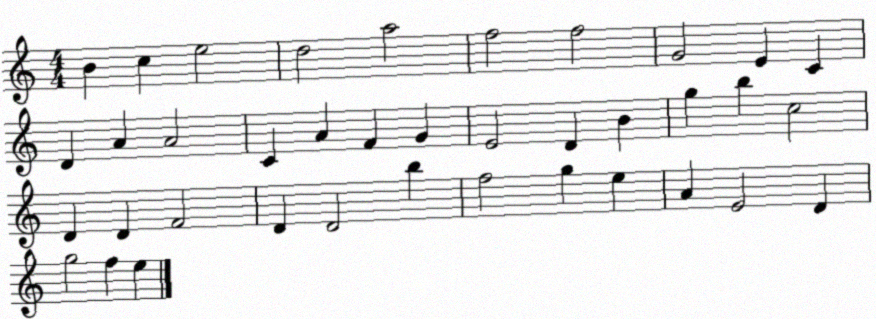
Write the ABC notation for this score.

X:1
T:
M:4/4
L:1/8
K:C
B2 c2 e4 | d4 a4 | f4 f4 | G4 E2 C2 |
D2 A2 A4 | C2 A2 F2 G2 | E4 D2 B2 | g2 b2 c4 |
D2 D2 F4 | D2 D4 b2 | f4 g2 e2 | A2 E4 D2 |
g4 f2 e2 |]